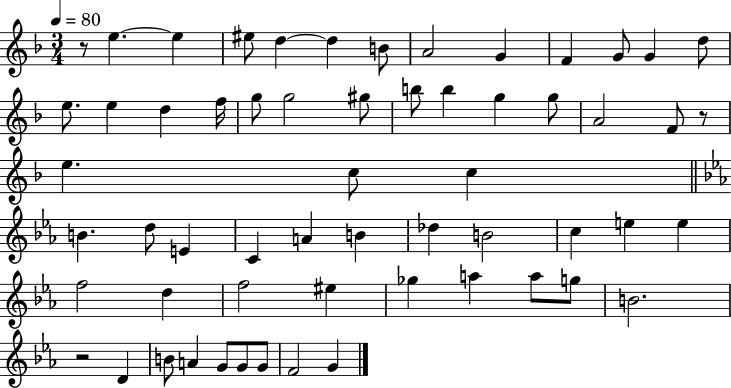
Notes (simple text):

R/e E5/q. E5/q E#5/e D5/q D5/q B4/e A4/h G4/q F4/q G4/e G4/q D5/e E5/e. E5/q D5/q F5/s G5/e G5/h G#5/e B5/e B5/q G5/q G5/e A4/h F4/e R/e E5/q. C5/e C5/q B4/q. D5/e E4/q C4/q A4/q B4/q Db5/q B4/h C5/q E5/q E5/q F5/h D5/q F5/h E#5/q Gb5/q A5/q A5/e G5/e B4/h. R/h D4/q B4/e A4/q G4/e G4/e G4/e F4/h G4/q